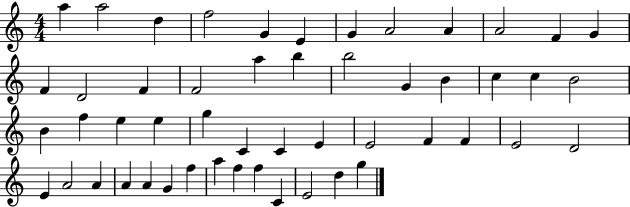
X:1
T:
M:4/4
L:1/8
K:C
a2 a4 d2 | f4 G2 E2 | G2 A4 A2 | A4 F2 G2 |
F2 D4 F2 | F4 a2 b2 | b4 G2 B2 | c2 c2 B4 |
B2 f2 e2 e2 | g2 C2 C2 E2 | E4 F2 F2 | E4 D4 |
E2 A4 A2 | A2 A2 G2 f2 | a2 f2 f2 C2 | E4 d2 g2 |]